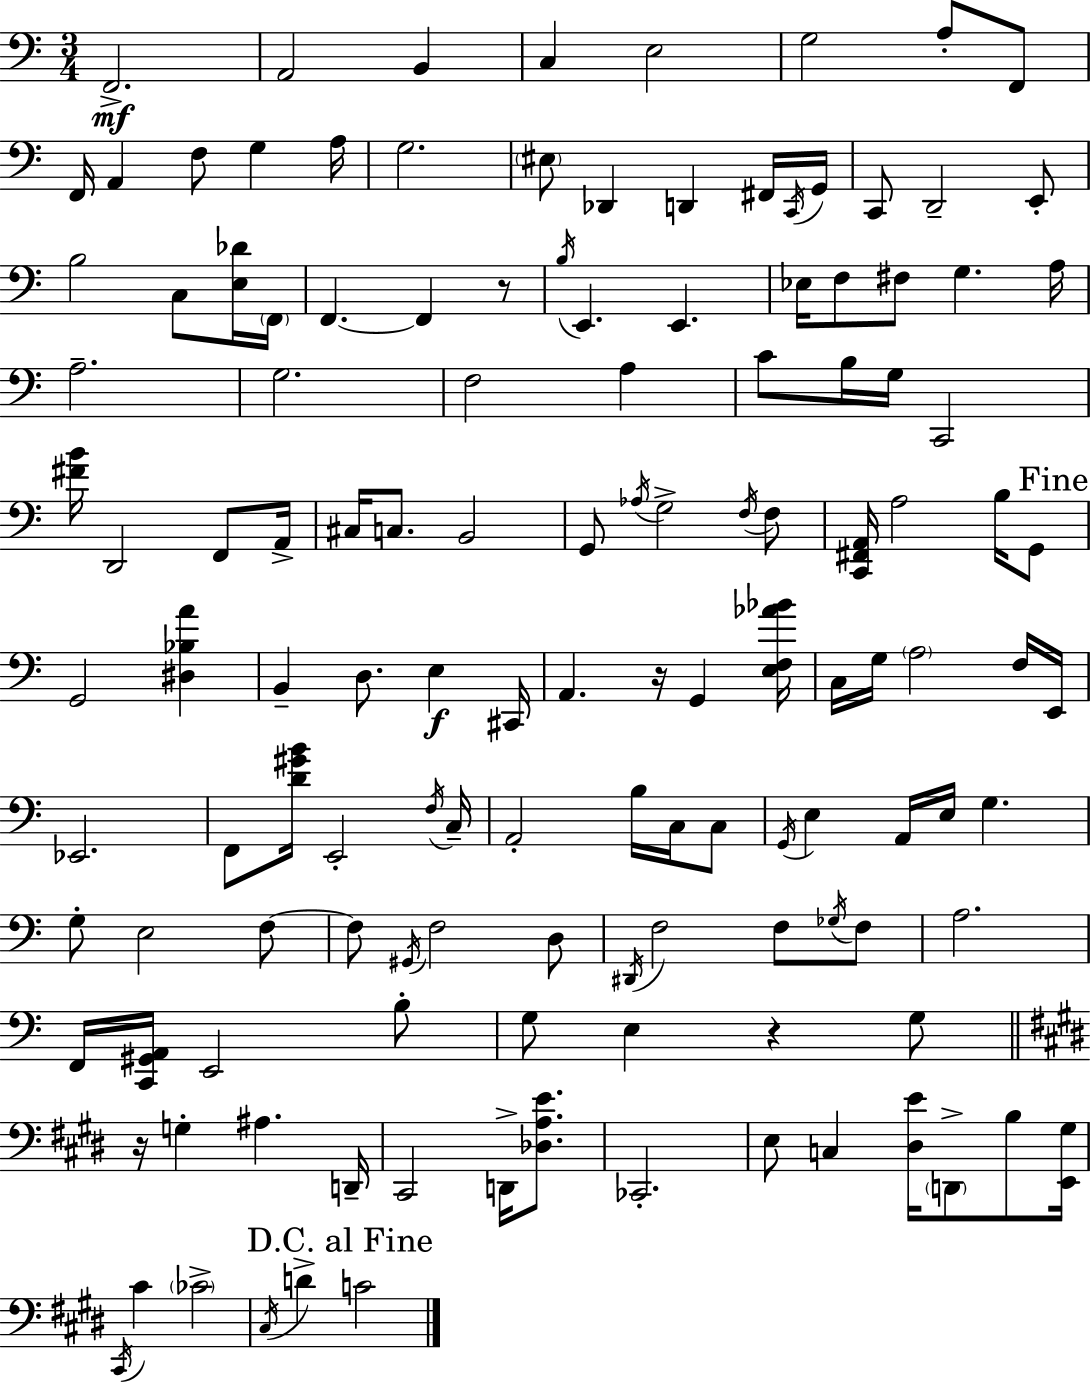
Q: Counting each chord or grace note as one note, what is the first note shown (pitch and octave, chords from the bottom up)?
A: F2